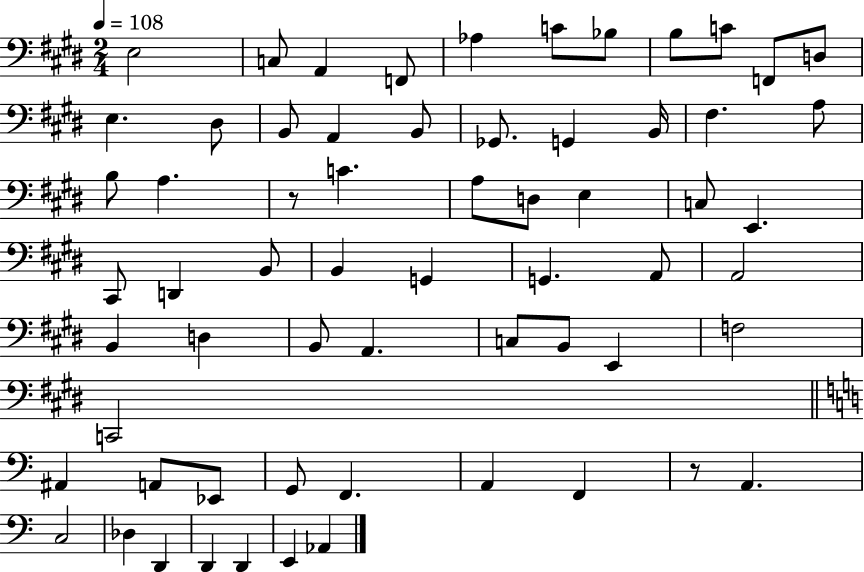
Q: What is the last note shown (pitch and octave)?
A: Ab2